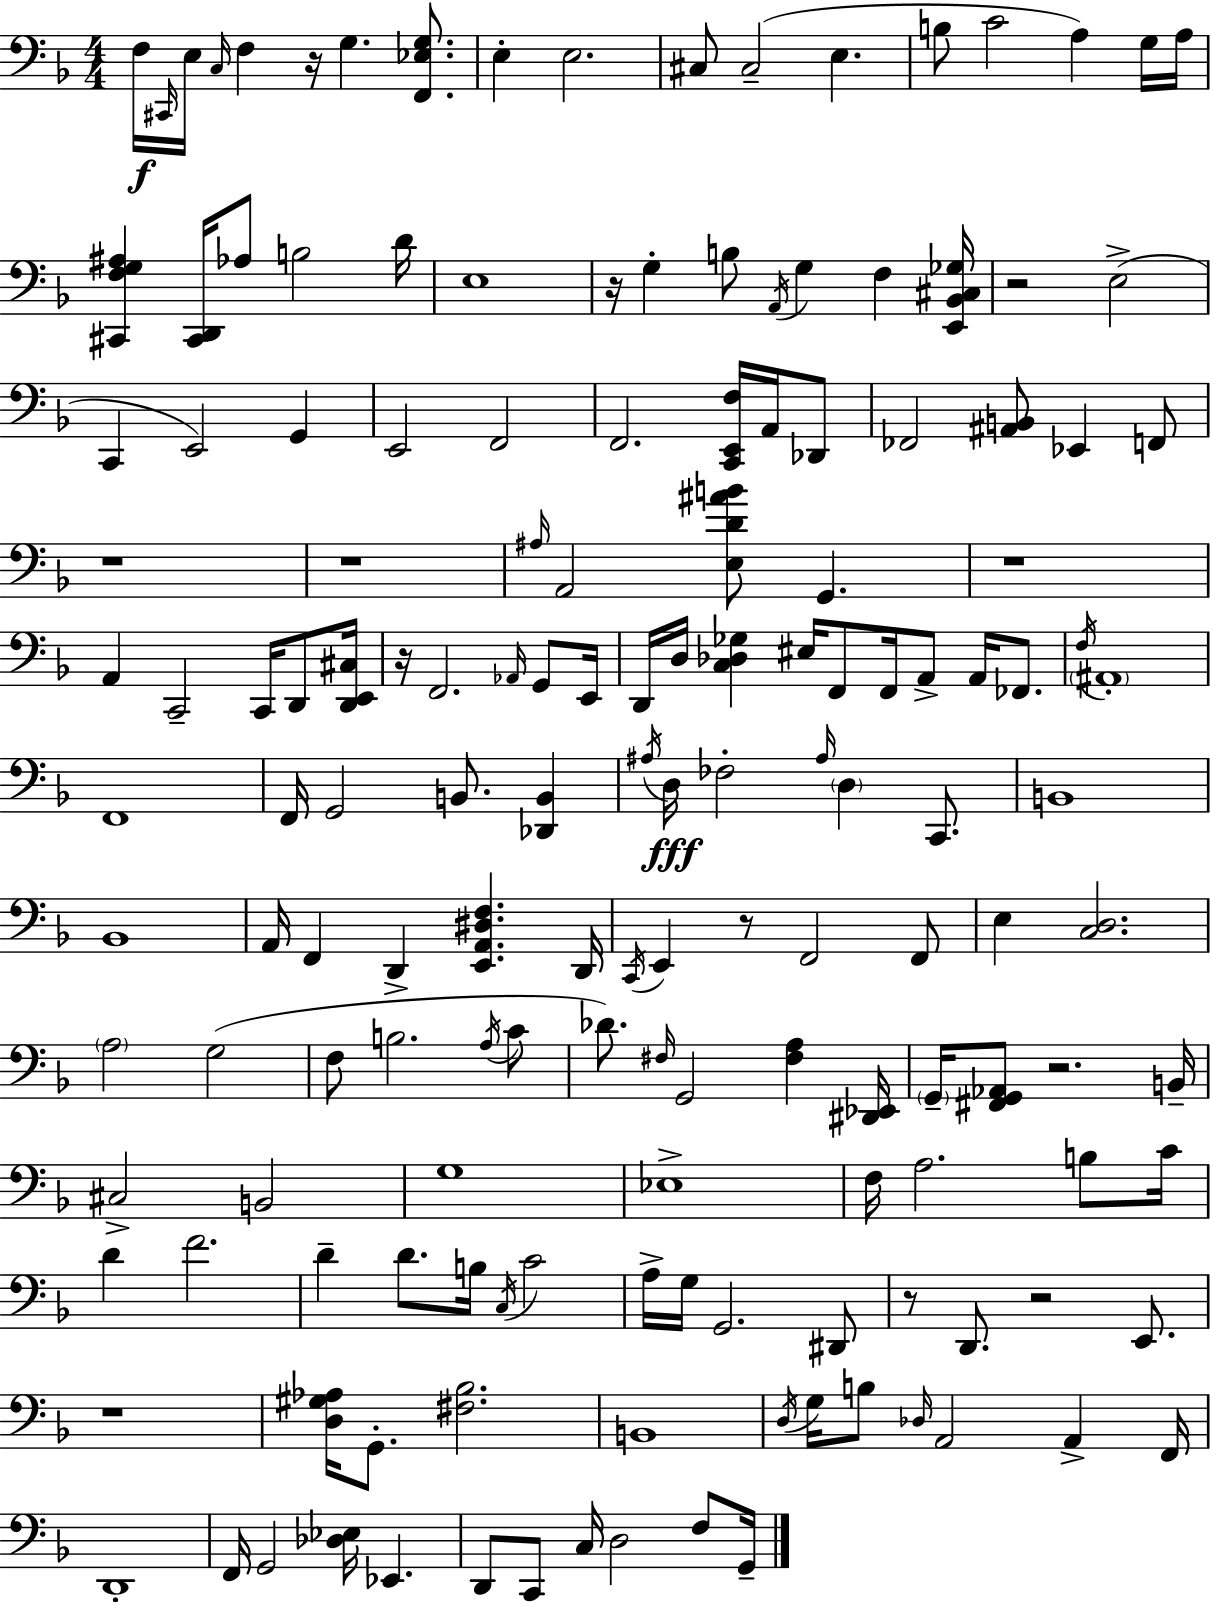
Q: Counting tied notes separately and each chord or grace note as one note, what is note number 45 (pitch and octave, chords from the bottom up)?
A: A2